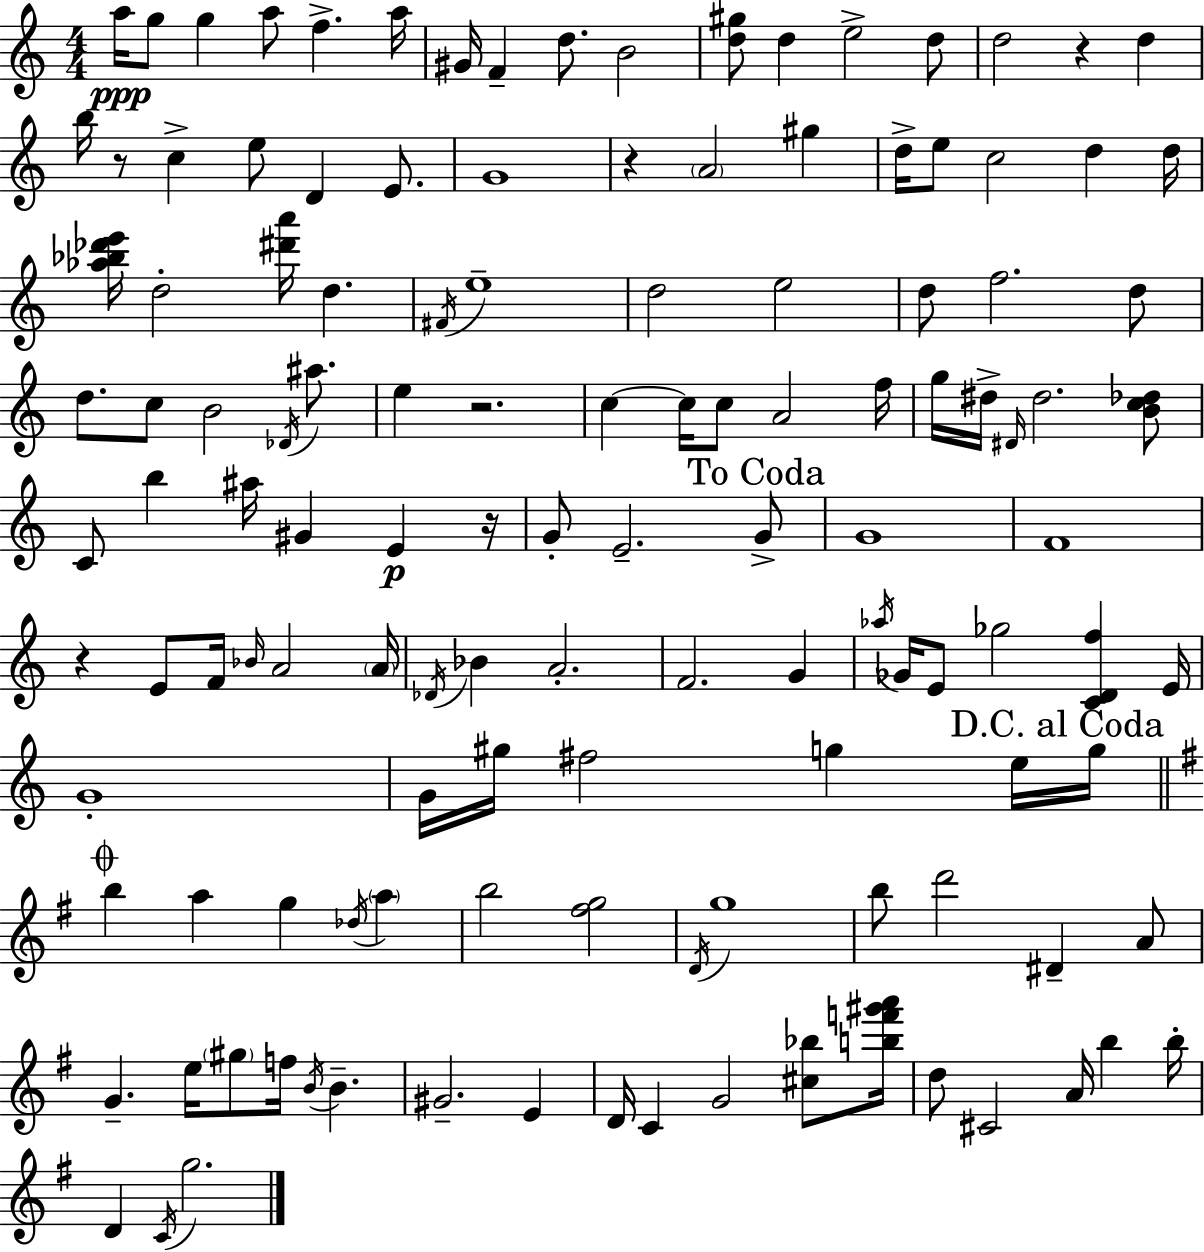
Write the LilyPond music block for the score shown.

{
  \clef treble
  \numericTimeSignature
  \time 4/4
  \key c \major
  a''16\ppp g''8 g''4 a''8 f''4.-> a''16 | gis'16 f'4-- d''8. b'2 | <d'' gis''>8 d''4 e''2-> d''8 | d''2 r4 d''4 | \break b''16 r8 c''4-> e''8 d'4 e'8. | g'1 | r4 \parenthesize a'2 gis''4 | d''16-> e''8 c''2 d''4 d''16 | \break <aes'' bes'' des''' e'''>16 d''2-. <dis''' a'''>16 d''4. | \acciaccatura { fis'16 } e''1-- | d''2 e''2 | d''8 f''2. d''8 | \break d''8. c''8 b'2 \acciaccatura { des'16 } ais''8. | e''4 r2. | c''4~ c''16 c''8 a'2 f''16 | g''16 dis''16-> \grace { dis'16 } dis''2. <b' c'' des''>8 | \break c'8 b''4 ais''16 gis'4 e'4\p r16 | g'8-. e'2.-- g'8-> | \once \override Score.RehearsalMark.break-visibility = #begin-of-line-invisible \once \override Score.RehearsalMark.self-alignment-X = #RIGHT \mark "To Coda" g'1 | f'1 | \break r4 e'8 f'16 \grace { bes'16 } a'2 \parenthesize a'16 | \acciaccatura { des'16 } bes'4 a'2.-. | f'2. g'4 | \acciaccatura { aes''16 } ges'16 e'8 ges''2 <c' d' f''>4 e'16 | \break g'1-. | g'16 gis''16 fis''2 g''4 e''16 g''16 | \once \override Score.RehearsalMark.break-visibility = #begin-of-line-invisible \once \override Score.RehearsalMark.self-alignment-X = #RIGHT \mark "D.C. al Coda" \bar "||" \break \key g \major <>^\markup { \musicglyph "scripts.coda" } b''4 a''4 g''4 \acciaccatura { des''16 } \parenthesize a''4 | b''2 <fis'' g''>2 | \acciaccatura { d'16 } g''1 | b''8 d'''2 dis'4-- a'8 | \break g'4.-- e''16 \parenthesize gis''8 f''16 \acciaccatura { b'16 } b'4.-- | gis'2.-- e'4 | d'16 c'4 g'2 <cis'' bes''>8 <b'' f''' gis''' a'''>16 | d''8 cis'2 a'16 b''4 b''16-. | \break d'4 \acciaccatura { c'16 } g''2. | \bar "|."
}